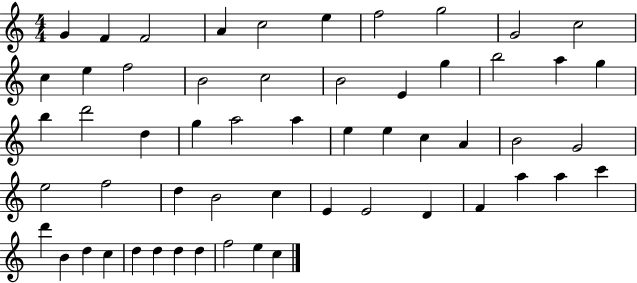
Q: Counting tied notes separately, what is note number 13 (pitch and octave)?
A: F5